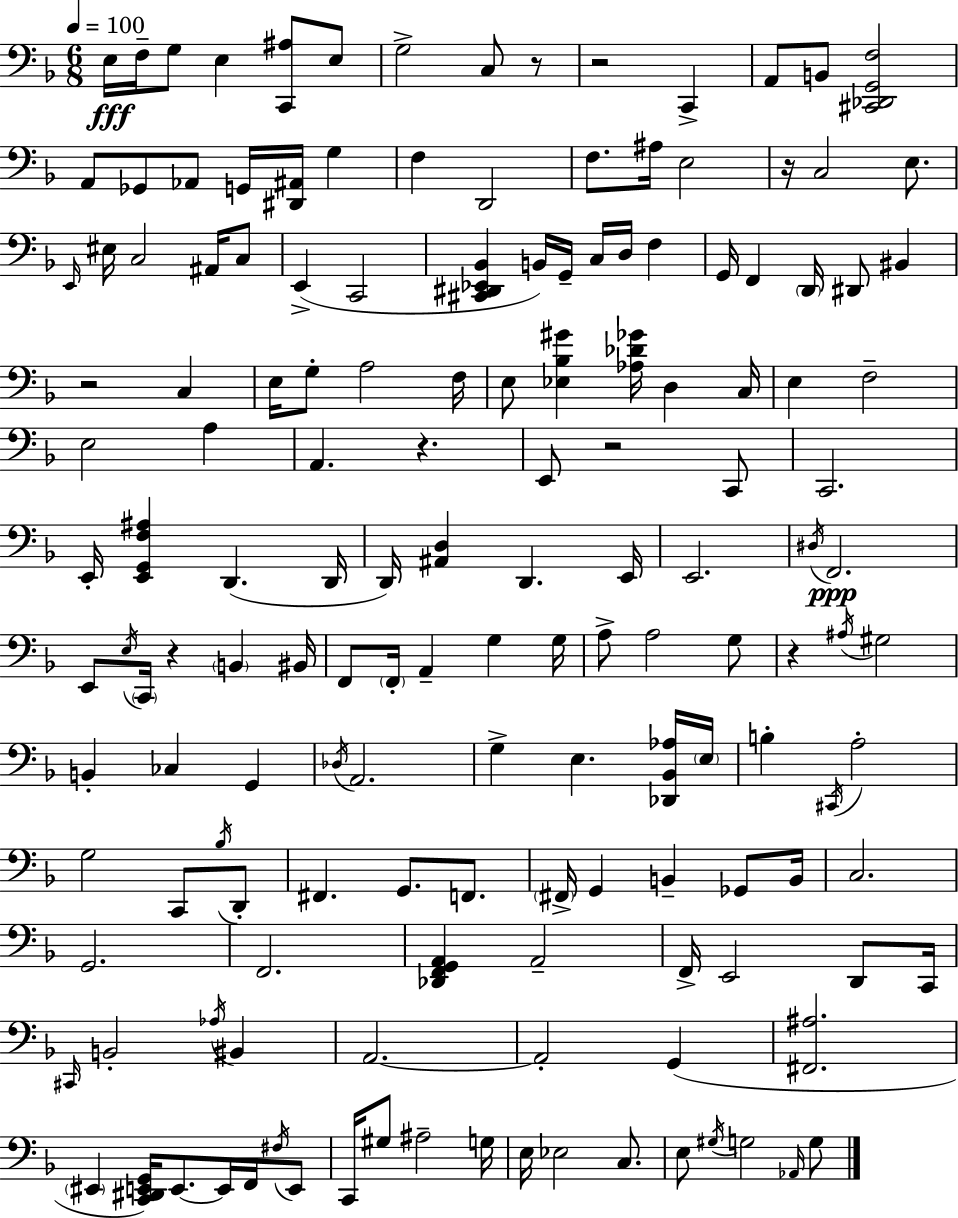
X:1
T:
M:6/8
L:1/8
Q:1/4=100
K:F clef=bass
!fff!E,/2 !tenuto!F,/2 G, E,2 [C,,^A,] E, | !accent!G,4 C, z | z4 !accent!C,,2 | A,, =B,, [^C,,_D,,G,,F,]4 |
A,, _G,, _A,, =G,,/2 [^D,,^A,,]/2 =G,2 | F,2 D,,4 | F,3/2 ^A,/2 E,4 | z/2 C,4 E,3/2 |
{E,,/2} ^E,/2 C,4 ^A,,/2 C, | (!accent!E,,2 C,,4 | [^C,,^D,,_E,,B,,]2 =B,,/2) !tenuto!G,,/2 =C,/2 =D,/2 F,2 | G,,/2 F,,2 D,,/2 ^D,, ^B,,2 |
z4 C,2 | E,/2 .G, A,4 F,/2 | E, [_E,B,^G]2 [_A,_D_G]/2 =D,2 C,/2 | E,2 !tenuto!F,4 |
E,4 A,2 | A,,3 z3 | E,, z4 C,, | C,,6 |
.E,,/2 [E,,G,,F,^A,]2 (D,,3 D,,/2 | D,,/2) [^A,,D,]2 D,,3 E,,/2 | E,,6 | {/^D,/2} !ppp!F,,6 |
E,, {/E,/2} C,,/2 z2 =B,,2 ^B,,/2 | F,, .F,,/2 !tenuto!A,,2 G,2 G,/2 | !accent!A, A,4 G, | z2 {/^A,/2} ^G,4 |
.=B,,2 _C,2 G,,2 | {/_D,/2} A,,6 | !accent!G,2 E,3 [_D,,B,,_A,]/2 E,/2 | .=B,2 {/^C,,/2} .A,4 |
G,4 C,, {/B,/2} .D,, | ^F,,3 G,,3/2 =F,,3/2 | !accent!^F,,/2 G,,2 !tenuto!=B,,2 _G,, =B,,/2 | C,6 |
G,,6 | F,,6 | [_D,,F,,G,,A,,]2 !tenuto!A,,4 | !accent!F,,/2 E,,4 D,, C,,/2 |
{^C,,/2} .=B,,4 {/_A,/2} ^B,,2 | A,,6- | .A,,4 (G,,2 | [^F,,^A,]6 |
^E,,2 [C,,^D,,=E,,G,,]/2) =E,,3/2- =E,,/2 F,,/2 {/^F,/2} =E,, | C,,/2 ^G, !tenuto!^A,4 =G,/2 | E,/2 _E,4 C,3/2 | E, {/^G,/2} =G,4 {_A,,/2} =G, |]